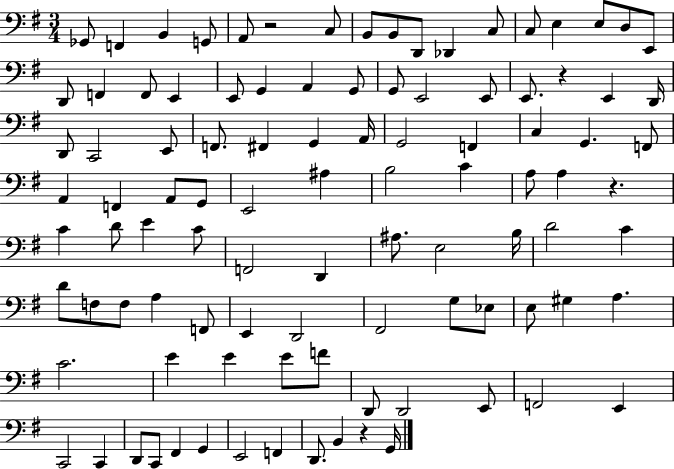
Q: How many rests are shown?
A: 4